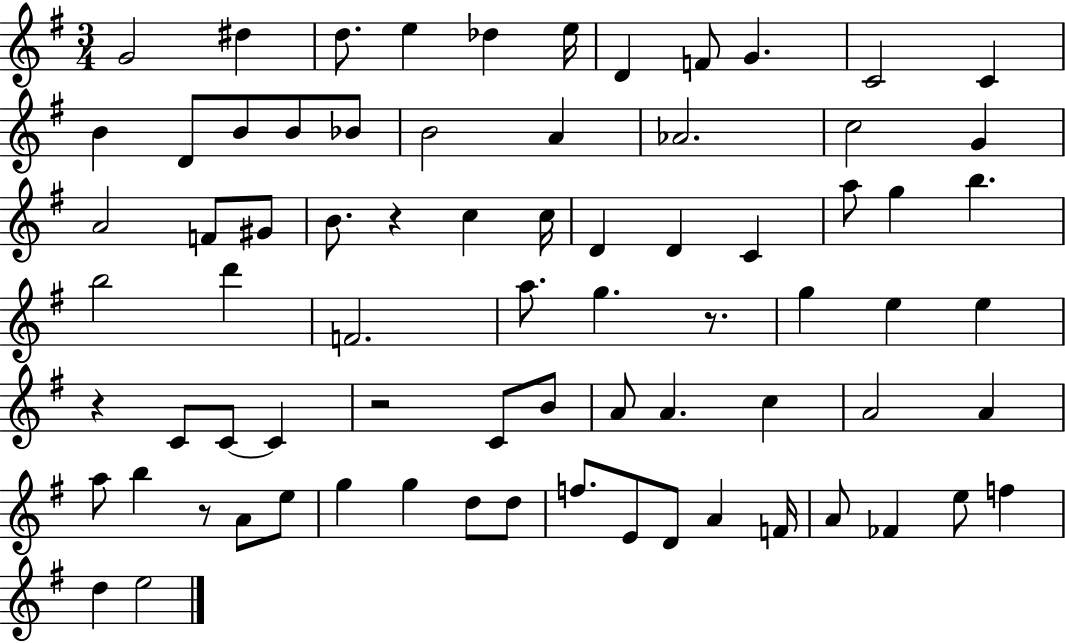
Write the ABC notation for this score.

X:1
T:
M:3/4
L:1/8
K:G
G4 ^d2 | d3/2 e2 _d2 e/2 | D2 =F G3 | C4 C2 |
B2 D B B _B | B4 A2 | _A6 | c4 G2 |
A4 =F ^G | B3/2 z2 c2 c/2 | D2 D2 C2 | a g2 b3 |
b4 d'2 | =F6 | a3/2 g3 z3/2 | g2 e2 e2 |
z2 C C- C2 | z4 C B | A A3 c2 | A4 A2 |
a b2 z A e | g2 g2 d d | =f3/2 E D A2 =F/2 | A _F2 e =f2 |
d2 e4 |]